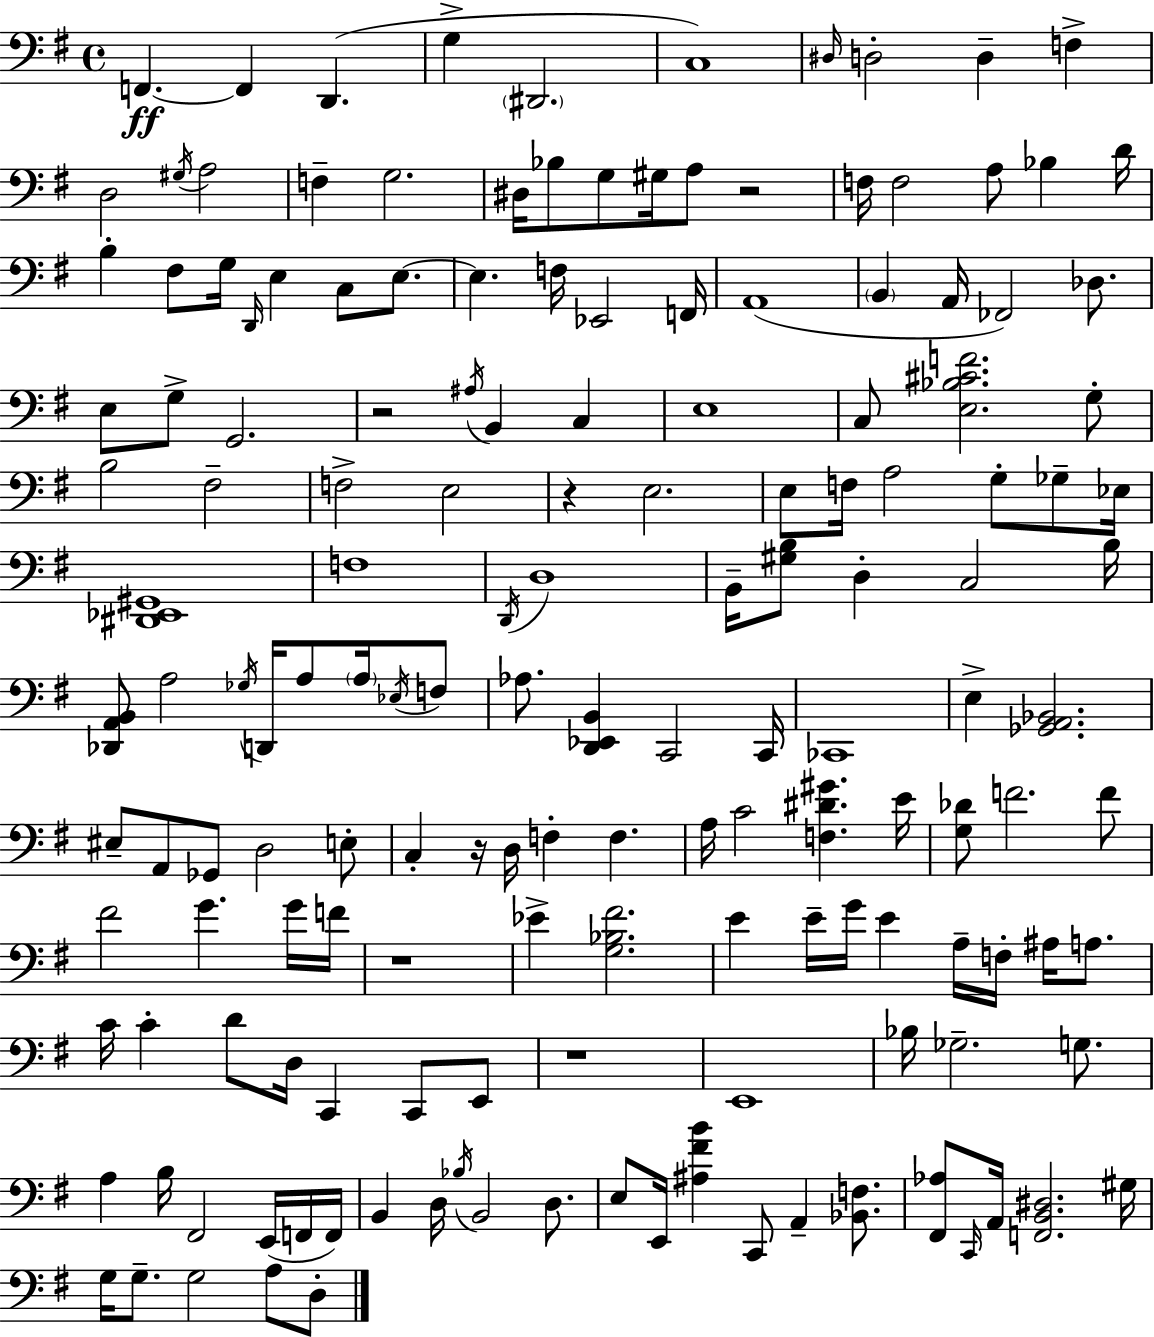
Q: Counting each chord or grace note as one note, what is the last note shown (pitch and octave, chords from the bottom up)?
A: D3